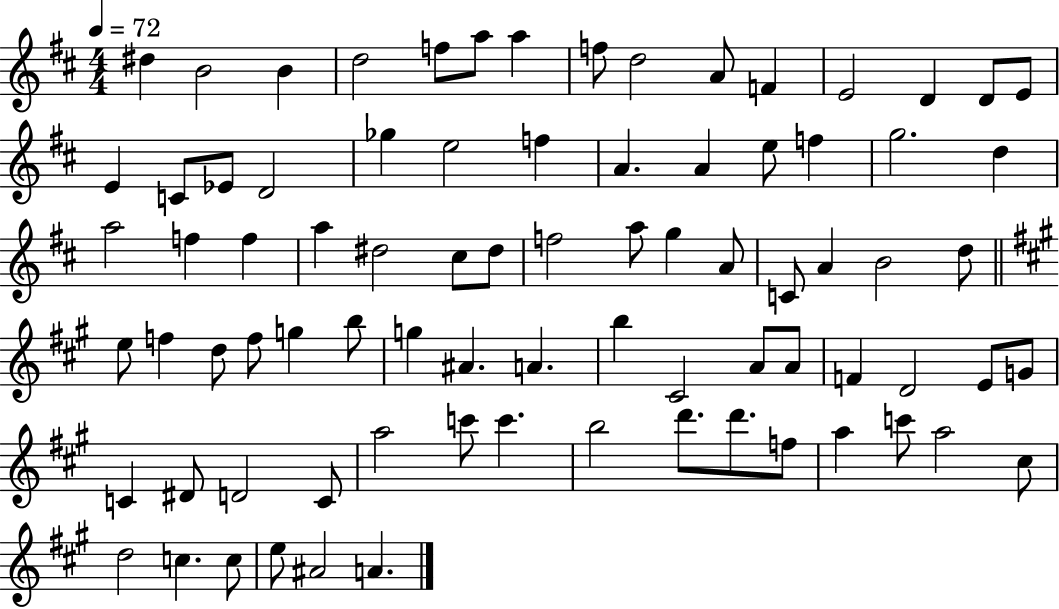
D#5/q B4/h B4/q D5/h F5/e A5/e A5/q F5/e D5/h A4/e F4/q E4/h D4/q D4/e E4/e E4/q C4/e Eb4/e D4/h Gb5/q E5/h F5/q A4/q. A4/q E5/e F5/q G5/h. D5/q A5/h F5/q F5/q A5/q D#5/h C#5/e D#5/e F5/h A5/e G5/q A4/e C4/e A4/q B4/h D5/e E5/e F5/q D5/e F5/e G5/q B5/e G5/q A#4/q. A4/q. B5/q C#4/h A4/e A4/e F4/q D4/h E4/e G4/e C4/q D#4/e D4/h C4/e A5/h C6/e C6/q. B5/h D6/e. D6/e. F5/e A5/q C6/e A5/h C#5/e D5/h C5/q. C5/e E5/e A#4/h A4/q.